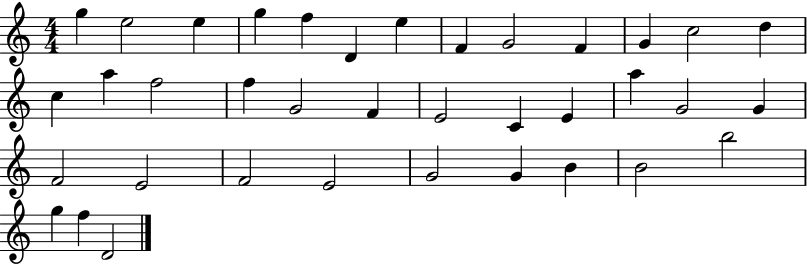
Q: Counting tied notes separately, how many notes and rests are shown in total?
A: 37